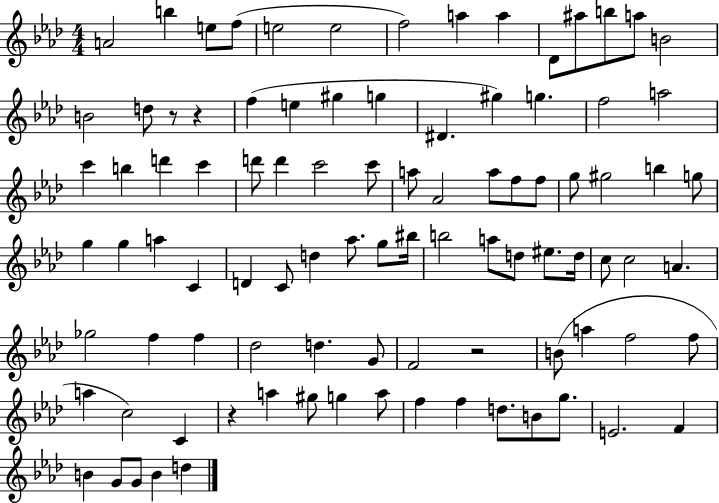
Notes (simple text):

A4/h B5/q E5/e F5/e E5/h E5/h F5/h A5/q A5/q Db4/e A#5/e B5/e A5/e B4/h B4/h D5/e R/e R/q F5/q E5/q G#5/q G5/q D#4/q. G#5/q G5/q. F5/h A5/h C6/q B5/q D6/q C6/q D6/e D6/q C6/h C6/e A5/e Ab4/h A5/e F5/e F5/e G5/e G#5/h B5/q G5/e G5/q G5/q A5/q C4/q D4/q C4/e D5/q Ab5/e. G5/e B#5/s B5/h A5/e D5/e E#5/e. D5/s C5/e C5/h A4/q. Gb5/h F5/q F5/q Db5/h D5/q. G4/e F4/h R/h B4/e A5/q F5/h F5/e A5/q C5/h C4/q R/q A5/q G#5/e G5/q A5/e F5/q F5/q D5/e. B4/e G5/e. E4/h. F4/q B4/q G4/e G4/e B4/q D5/q